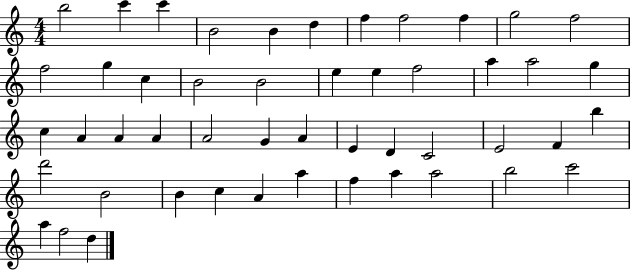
B5/h C6/q C6/q B4/h B4/q D5/q F5/q F5/h F5/q G5/h F5/h F5/h G5/q C5/q B4/h B4/h E5/q E5/q F5/h A5/q A5/h G5/q C5/q A4/q A4/q A4/q A4/h G4/q A4/q E4/q D4/q C4/h E4/h F4/q B5/q D6/h B4/h B4/q C5/q A4/q A5/q F5/q A5/q A5/h B5/h C6/h A5/q F5/h D5/q